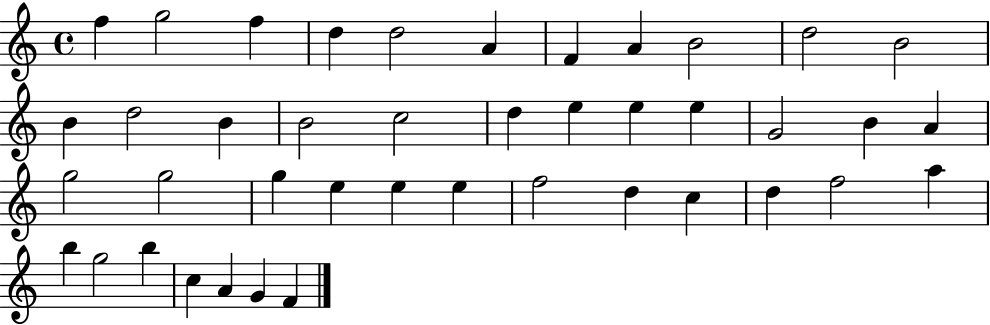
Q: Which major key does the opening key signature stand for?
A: C major